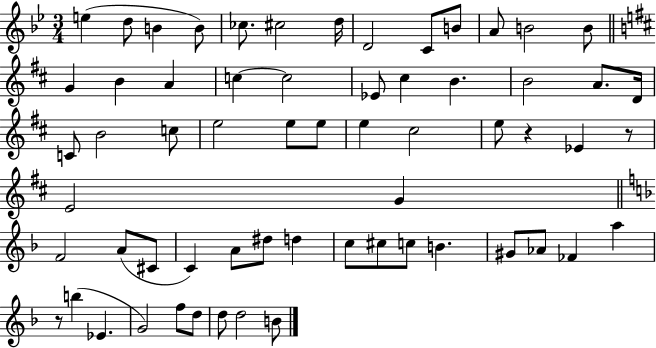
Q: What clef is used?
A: treble